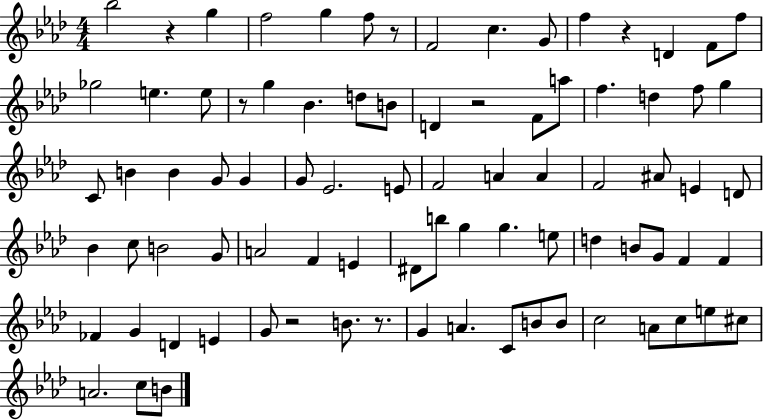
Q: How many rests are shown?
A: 7